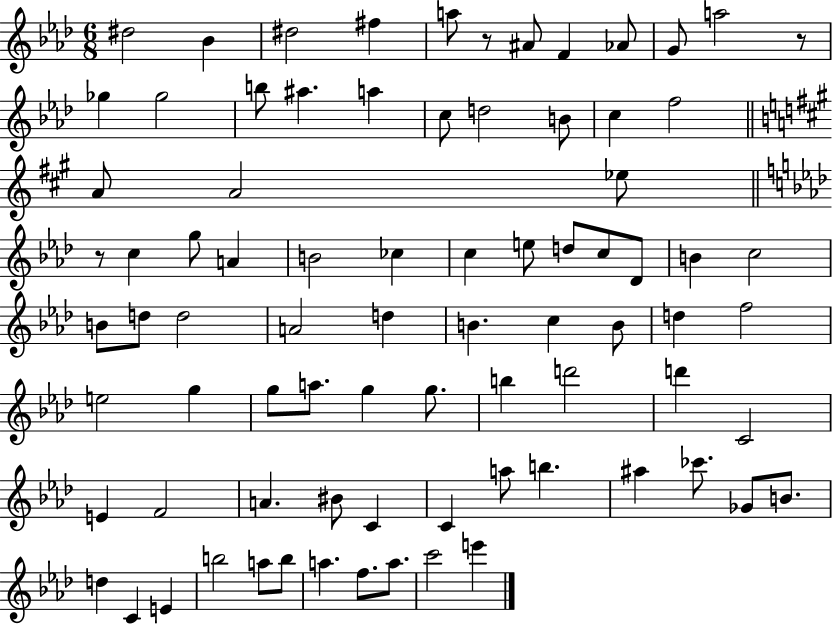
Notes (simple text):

D#5/h Bb4/q D#5/h F#5/q A5/e R/e A#4/e F4/q Ab4/e G4/e A5/h R/e Gb5/q Gb5/h B5/e A#5/q. A5/q C5/e D5/h B4/e C5/q F5/h A4/e A4/h Eb5/e R/e C5/q G5/e A4/q B4/h Cb5/q C5/q E5/e D5/e C5/e Db4/e B4/q C5/h B4/e D5/e D5/h A4/h D5/q B4/q. C5/q B4/e D5/q F5/h E5/h G5/q G5/e A5/e. G5/q G5/e. B5/q D6/h D6/q C4/h E4/q F4/h A4/q. B#4/e C4/q C4/q A5/e B5/q. A#5/q Cb6/e. Gb4/e B4/e. D5/q C4/q E4/q B5/h A5/e B5/e A5/q. F5/e. A5/e. C6/h E6/q